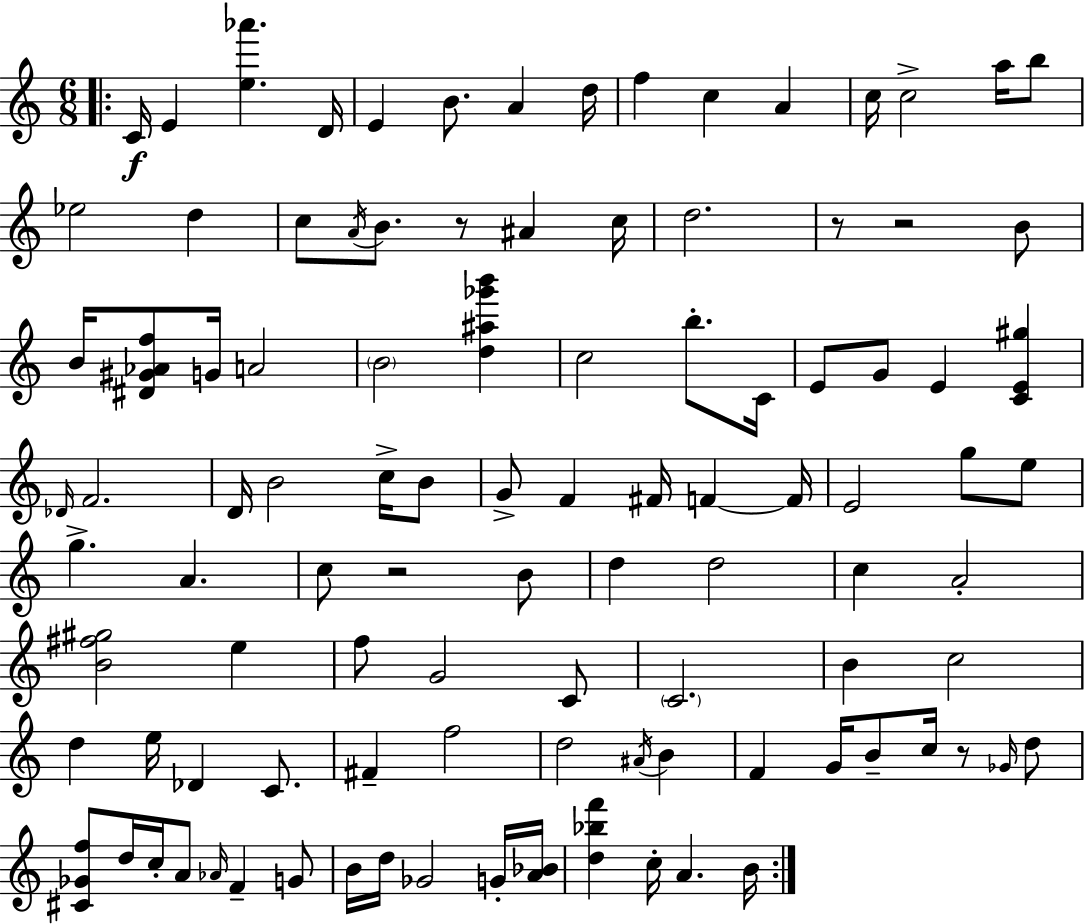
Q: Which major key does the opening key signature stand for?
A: C major